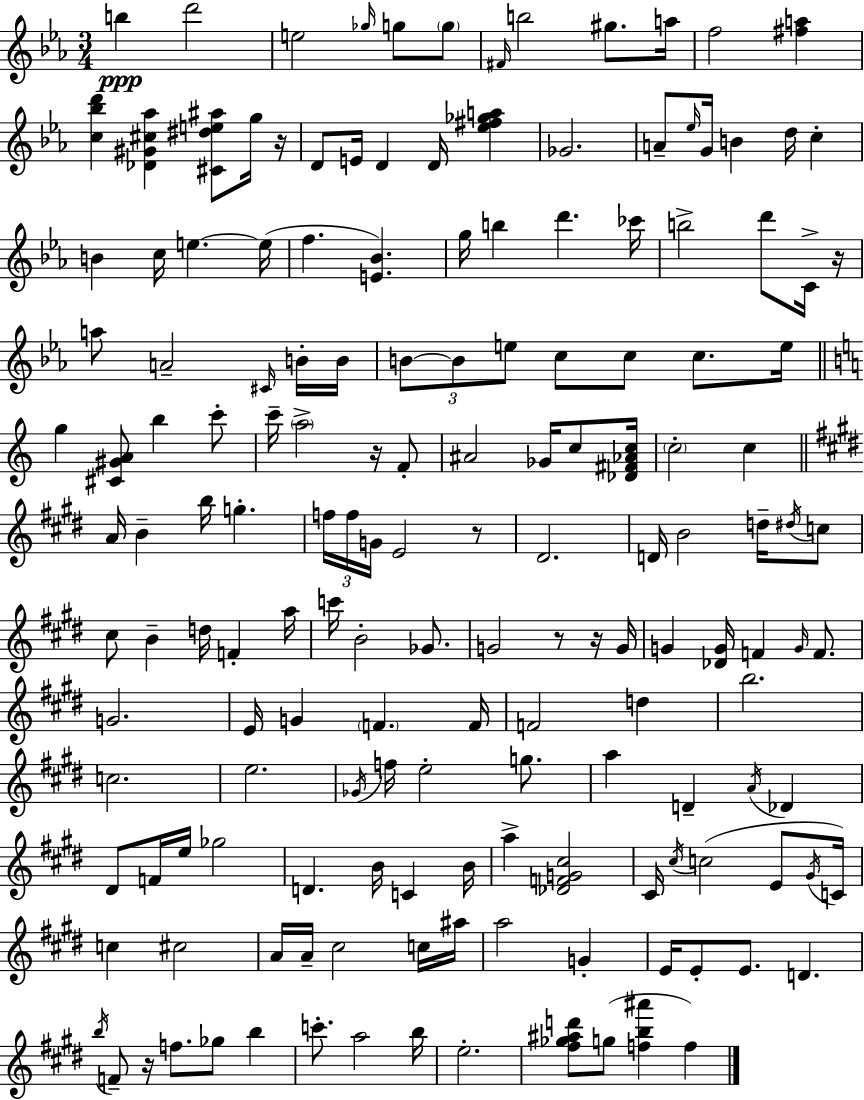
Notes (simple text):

B5/q D6/h E5/h {Gb5/s} G5/e G5/e {F#4/s} B5/h G#5/e. A5/s F5/h [F#5,A5]/q [C5,Bb5,D6]/q [Db4,G#4,C#5,Ab5]/q [C#4,D#5,E5,A#5]/e G5/s R/s D4/e E4/s D4/q D4/s [Eb5,F#5,Gb5,A5]/q Gb4/h. A4/e {Eb5/s} G4/s B4/q D5/s C5/q B4/q C5/s E5/q. E5/s F5/q. [E4,Bb4]/q. G5/s B5/q D6/q. Cb6/s B5/h D6/e C4/s R/s A5/e A4/h {C#4/s} B4/s B4/s 3(B4/e B4/e E5/e) C5/e C5/e C5/e. E5/s G5/q [C#4,G#4,A4]/e B5/q C6/e C6/s A5/h R/s F4/e A#4/h Gb4/s C5/e [Db4,F#4,Ab4,C5]/s C5/h C5/q A4/s B4/q B5/s G5/q. 3(F5/s F5/s G4/s) E4/h R/e D#4/h. D4/s B4/h D5/s {D#5/s} C5/e C#5/e B4/q D5/s F4/q A5/s C6/s B4/h Gb4/e. G4/h R/e R/s G4/s G4/q [Db4,G4]/s F4/q {G4/s} F4/e. G4/h. E4/s G4/q F4/q. F4/s F4/h D5/q B5/h. C5/h. E5/h. {Gb4/s} F5/s E5/h G5/e. A5/q D4/q {A4/s} Db4/q D#4/e F4/s E5/s Gb5/h D4/q. B4/s C4/q B4/s A5/q [Db4,F4,G4,C#5]/h C#4/s {C#5/s} C5/h E4/e {G#4/s} C4/s C5/q C#5/h A4/s A4/s C#5/h C5/s A#5/s A5/h G4/q E4/s E4/e E4/e. D4/q. {B5/s} F4/e R/s F5/e. Gb5/e B5/q C6/e. A5/h B5/s E5/h. [F#5,Gb5,A#5,D6]/e G5/e [F5,B5,A#6]/q F5/q